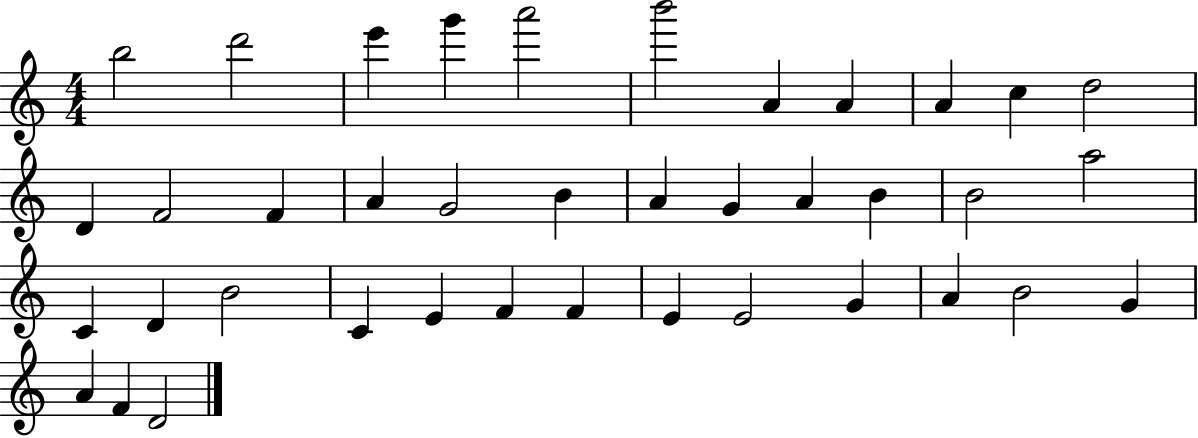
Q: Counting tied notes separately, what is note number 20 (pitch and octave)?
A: A4